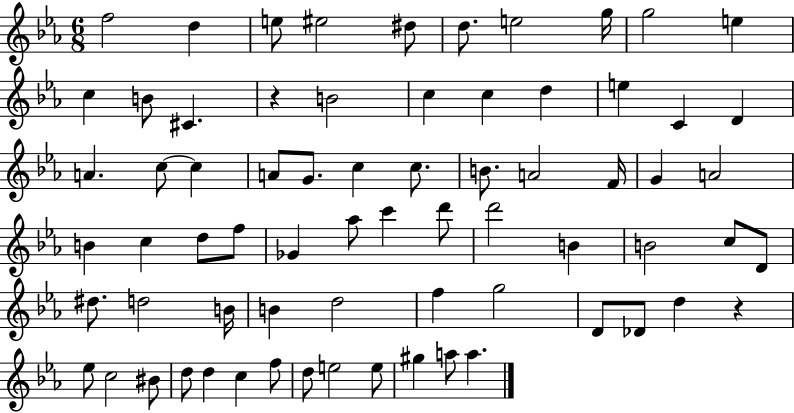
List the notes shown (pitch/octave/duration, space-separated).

F5/h D5/q E5/e E#5/h D#5/e D5/e. E5/h G5/s G5/h E5/q C5/q B4/e C#4/q. R/q B4/h C5/q C5/q D5/q E5/q C4/q D4/q A4/q. C5/e C5/q A4/e G4/e. C5/q C5/e. B4/e. A4/h F4/s G4/q A4/h B4/q C5/q D5/e F5/e Gb4/q Ab5/e C6/q D6/e D6/h B4/q B4/h C5/e D4/e D#5/e. D5/h B4/s B4/q D5/h F5/q G5/h D4/e Db4/e D5/q R/q Eb5/e C5/h B#4/e D5/e D5/q C5/q F5/e D5/e E5/h E5/e G#5/q A5/e A5/q.